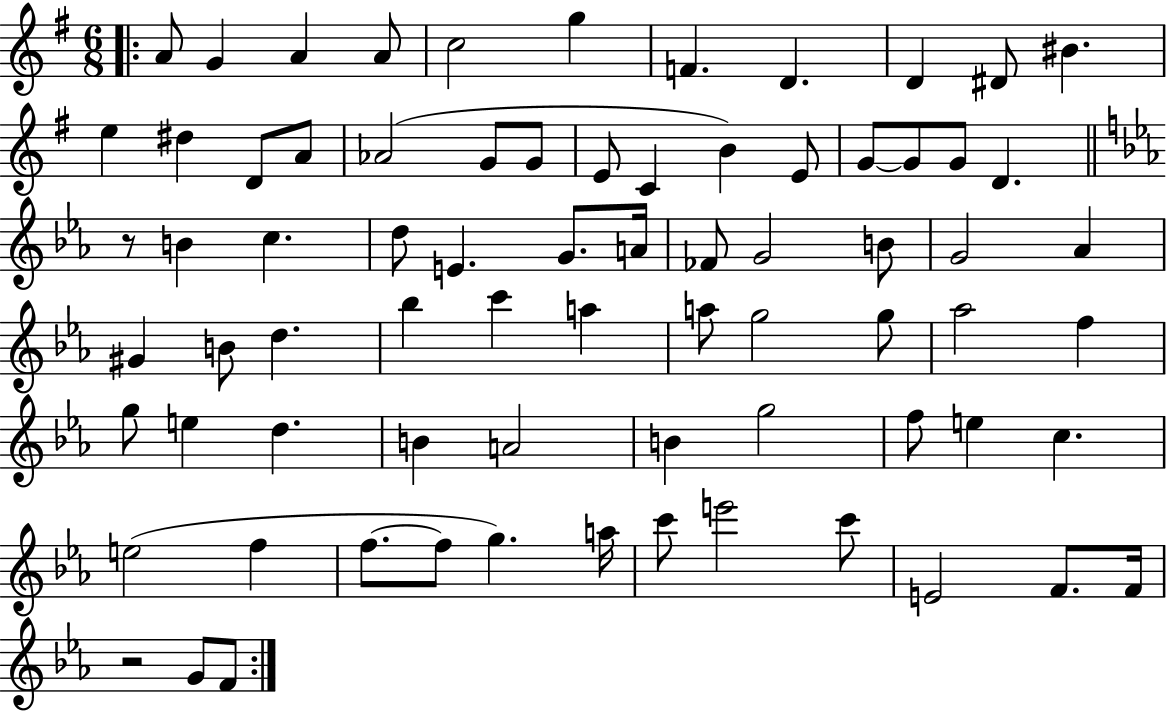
X:1
T:
M:6/8
L:1/8
K:G
|: A G2 A2 A | c4 g2 | =F3 D3 | D2 ^D ^B3 |
e2 ^d2 =D A | (_A4 G G | E C2 B2) E | G- G G D3 ||
K:Cm
z =B2 c3 | d =E3 G3/2 =A/2 | _F G4 =B | G4 A2 |
^G2 =B d3 | b2 c'2 =a2 | =a g4 g | a4 f2 |
g =e2 d3 | =B2 =A4 | =B2 g4 | f =e2 c3 |
(=e4 f2 | f3/2- f g3) =a/2 | c' =e'4 c' | =E4 F3/2 F/2 |
z4 G F :|